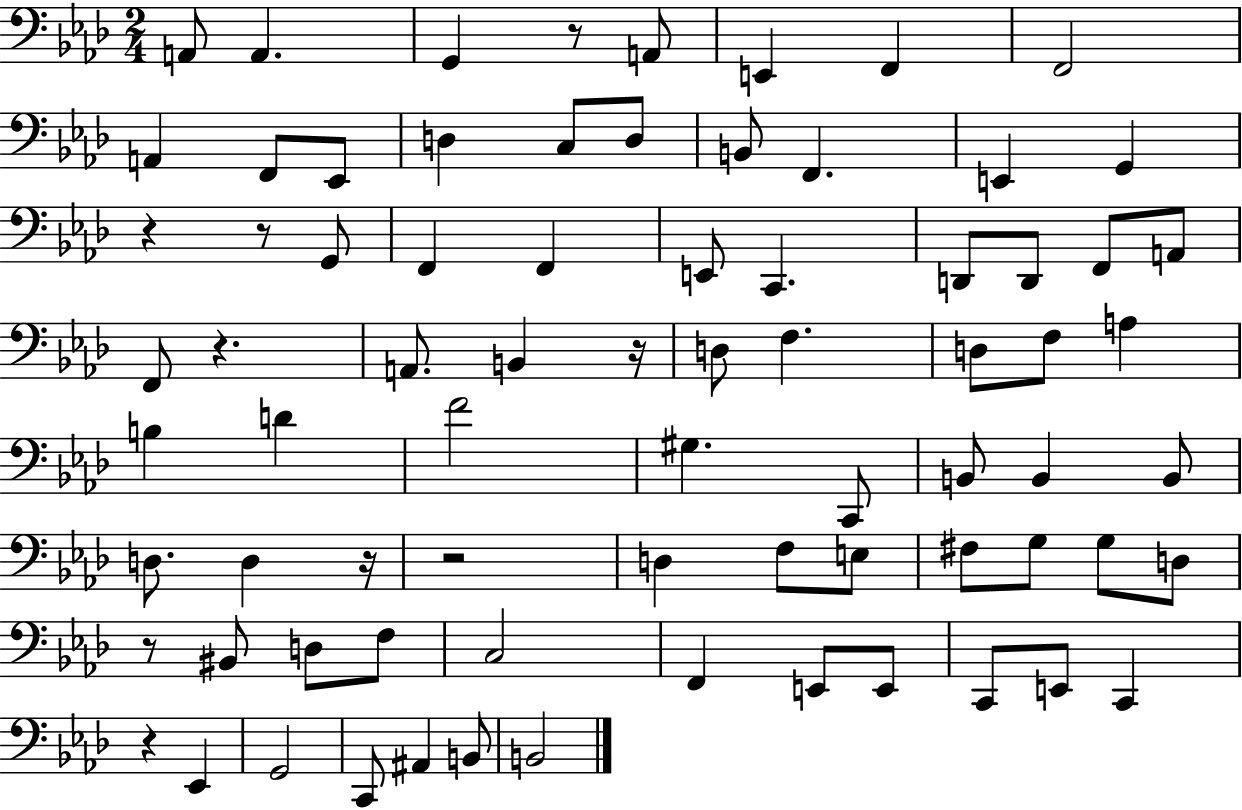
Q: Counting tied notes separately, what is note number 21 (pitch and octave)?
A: E2